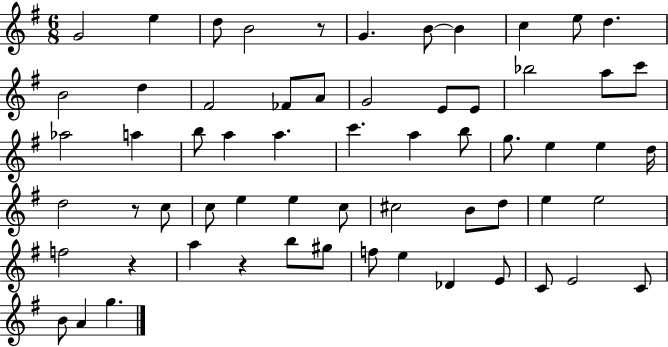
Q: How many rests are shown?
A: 4